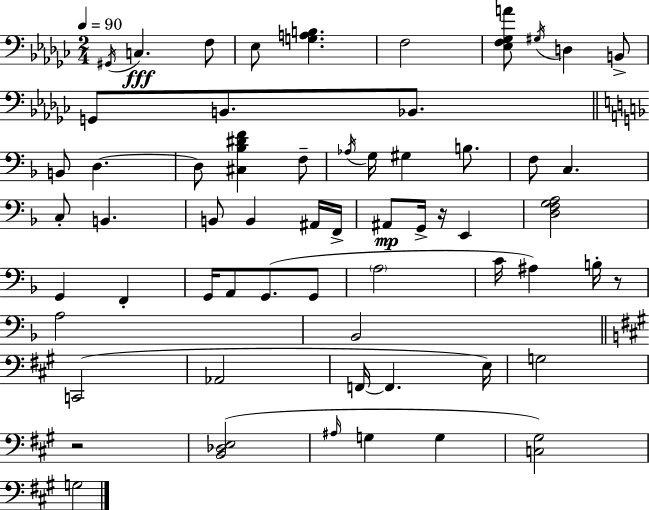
{G#2/s} C3/q. F3/e Eb3/e [G3,A3,B3]/q. F3/h [Eb3,F3,Gb3,A4]/e {G#3/s} D3/q B2/e G2/e B2/e. Bb2/e. B2/e D3/q. D3/e [C#3,Bb3,D#4,F4]/q F3/e {Ab3/s} G3/s G#3/q B3/e. F3/e C3/q. C3/e B2/q. B2/e B2/q A#2/s F2/s A#2/e G2/s R/s E2/q [D3,F3,G3,A3]/h G2/q F2/q G2/s A2/e G2/e. G2/e A3/h C4/s A#3/q B3/s R/e A3/h Bb2/h C2/h Ab2/h F2/s F2/q. E3/s G3/h R/h [B2,Db3,E3]/h {A#3/s} G3/q G3/q [C3,G#3]/h G3/h